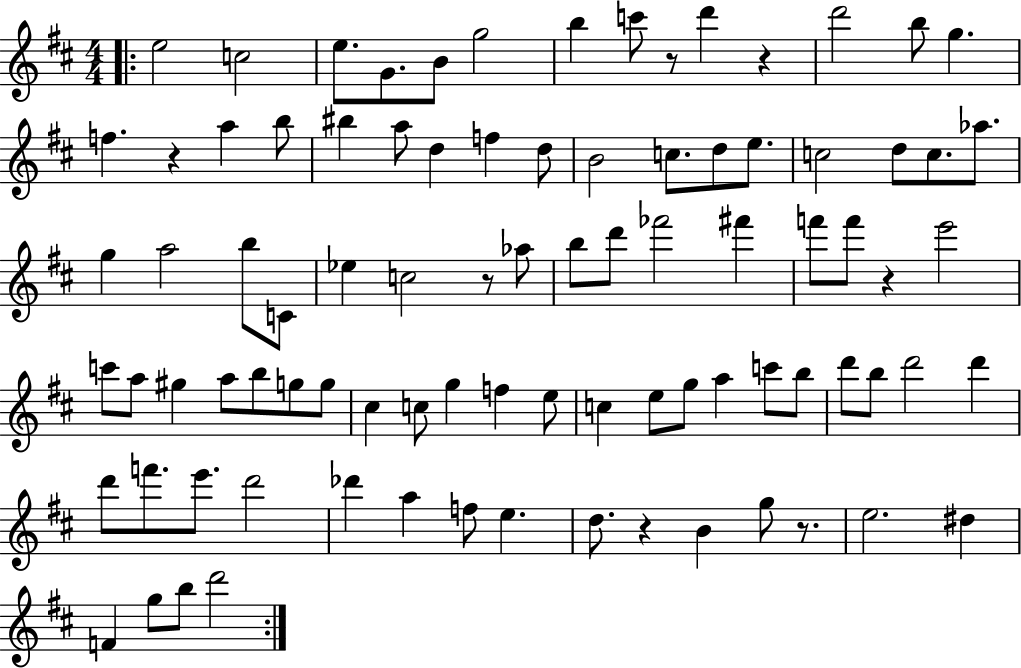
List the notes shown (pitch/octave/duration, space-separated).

E5/h C5/h E5/e. G4/e. B4/e G5/h B5/q C6/e R/e D6/q R/q D6/h B5/e G5/q. F5/q. R/q A5/q B5/e B#5/q A5/e D5/q F5/q D5/e B4/h C5/e. D5/e E5/e. C5/h D5/e C5/e. Ab5/e. G5/q A5/h B5/e C4/e Eb5/q C5/h R/e Ab5/e B5/e D6/e Fb6/h F#6/q F6/e F6/e R/q E6/h C6/e A5/e G#5/q A5/e B5/e G5/e G5/e C#5/q C5/e G5/q F5/q E5/e C5/q E5/e G5/e A5/q C6/e B5/e D6/e B5/e D6/h D6/q D6/e F6/e. E6/e. D6/h Db6/q A5/q F5/e E5/q. D5/e. R/q B4/q G5/e R/e. E5/h. D#5/q F4/q G5/e B5/e D6/h